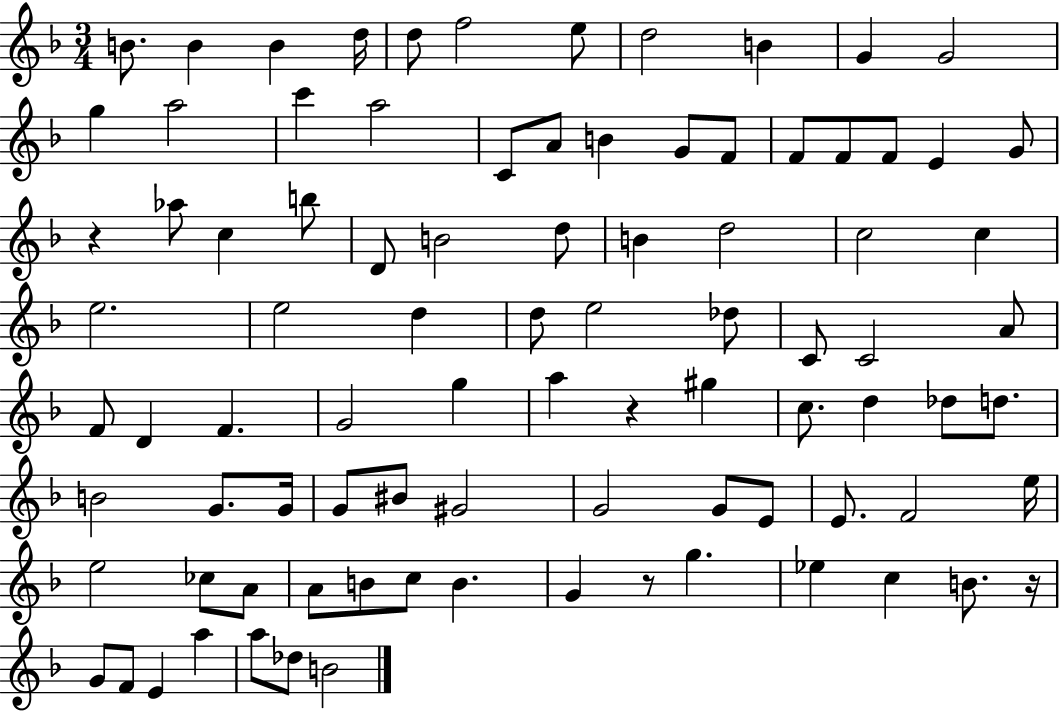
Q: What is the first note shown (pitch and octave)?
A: B4